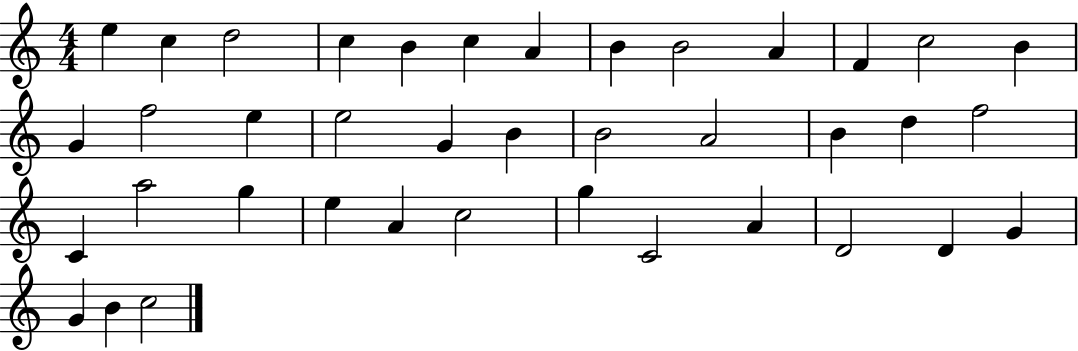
{
  \clef treble
  \numericTimeSignature
  \time 4/4
  \key c \major
  e''4 c''4 d''2 | c''4 b'4 c''4 a'4 | b'4 b'2 a'4 | f'4 c''2 b'4 | \break g'4 f''2 e''4 | e''2 g'4 b'4 | b'2 a'2 | b'4 d''4 f''2 | \break c'4 a''2 g''4 | e''4 a'4 c''2 | g''4 c'2 a'4 | d'2 d'4 g'4 | \break g'4 b'4 c''2 | \bar "|."
}